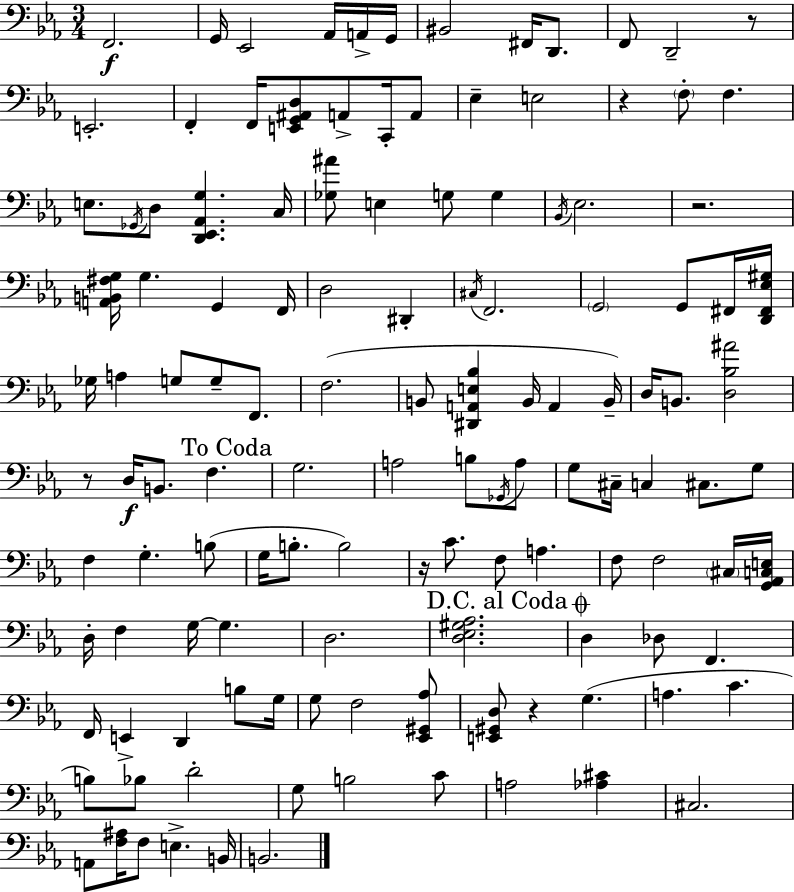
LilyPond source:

{
  \clef bass
  \numericTimeSignature
  \time 3/4
  \key c \minor
  f,2.\f | g,16 ees,2 aes,16 a,16-> g,16 | bis,2 fis,16 d,8. | f,8 d,2-- r8 | \break e,2.-. | f,4-. f,16 <e, g, ais, d>8 a,8-> c,16-. a,8 | ees4-- e2 | r4 \parenthesize f8-. f4. | \break e8. \acciaccatura { ges,16 } d8 <d, ees, aes, g>4. c16 | <ges ais'>8 e4 g8 g4 | \acciaccatura { bes,16 } ees2. | r2. | \break <a, b, fis g>16 g4. g,4 f,16 | d2 dis,4-. | \acciaccatura { cis16 } f,2. | \parenthesize g,2 g,8 fis,16 <d, fis, ees gis>16 | \break ges16 a4 g8 g8-- f,8. | f2.( | b,8 <dis, a, e bes>4 b,16 a,4 b,16--) | d16 b,8. <d bes ais'>2 | \break r8 d16\f b,8. f4. | \once \override Score.RehearsalMark.break-visibility = #begin-of-line-invisible \once \override Score.RehearsalMark.self-alignment-X = #RIGHT \mark "To Coda" g2. | a2 b8 \acciaccatura { ges,16 } a8 | g8 cis16-- c4 cis8. g8 | \break f4 g4.-. b8( | g16 b8.-. b2) | r16 c'8. f8 a4. | f8 f2 \parenthesize cis16 <g, aes, c e>16 | \break d16-. f4 g16~ g4. | d2. | <d ees gis aes>2. | \once \override Score.RehearsalMark.break-visibility = #begin-of-line-invisible \once \override Score.RehearsalMark.self-alignment-X = #RIGHT \mark "D.C. al Coda" <>^\markup { \musicglyph "scripts.coda" } d4 des8 f,4. | \break f,16 e,4-> d,4 b8 g16 | g8 f2 <ees, gis, aes>8 | <e, gis, d>8 r4 g4.( | a4. c'4. | \break b8) bes8 d'2-. | g8 b2 c'8 | a2 <aes cis'>4 | cis2. | \break a,8 <f ais>16 f8 e4.-> b,16 | b,2. | \bar "|."
}